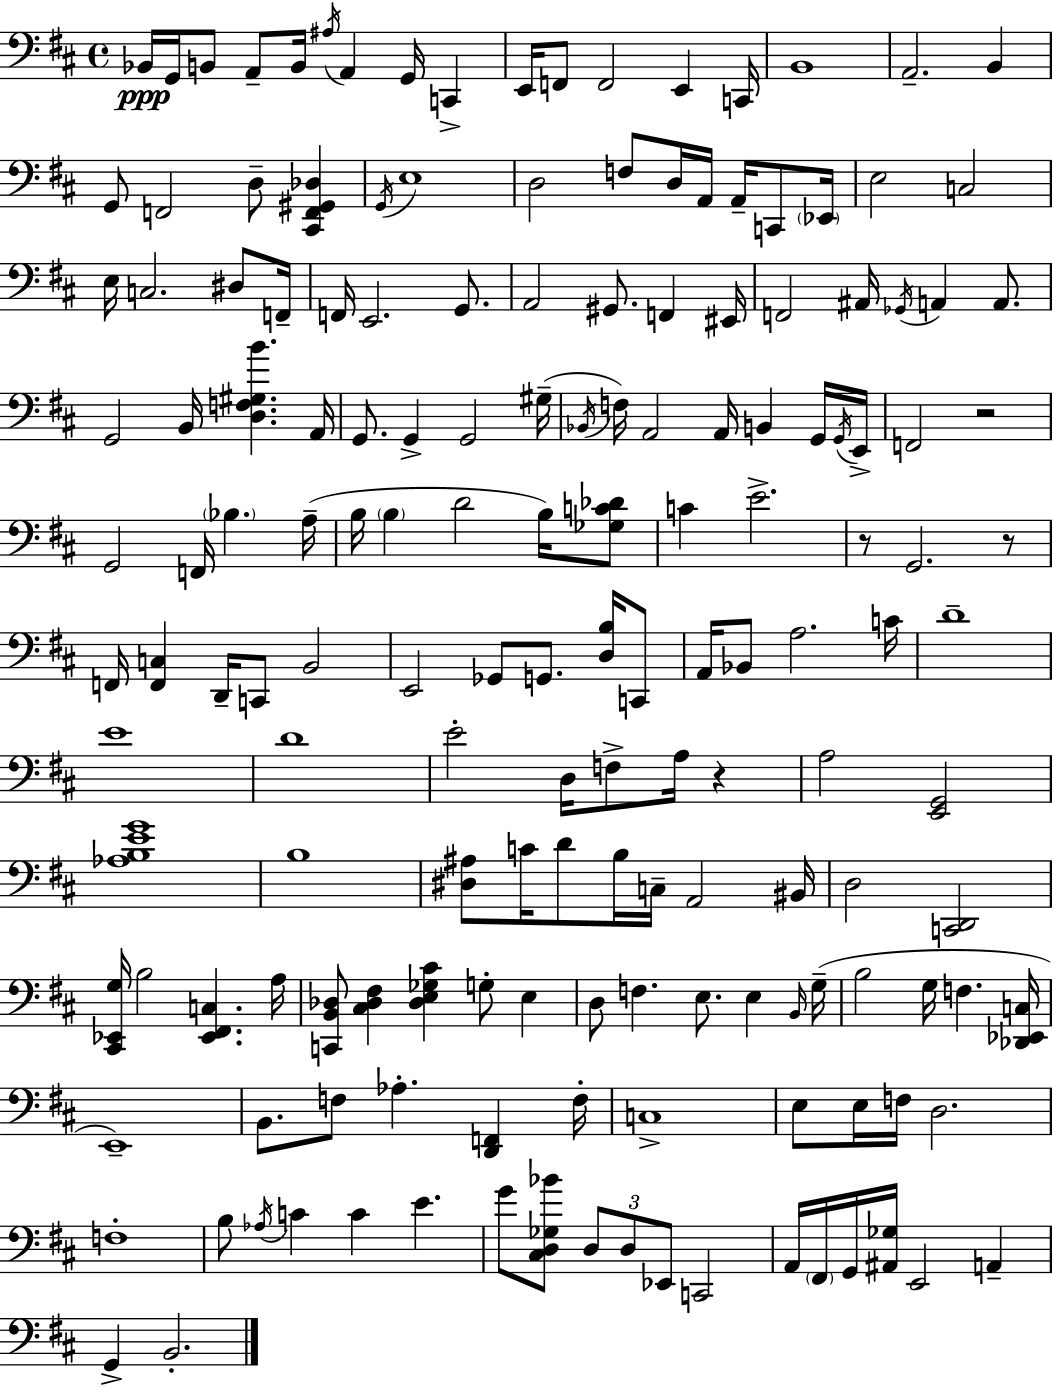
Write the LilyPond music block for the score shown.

{
  \clef bass
  \time 4/4
  \defaultTimeSignature
  \key d \major
  bes,16\ppp g,16 b,8 a,8-- b,16 \acciaccatura { ais16 } a,4 g,16 c,4-> | e,16 f,8 f,2 e,4 c,16 | b,1 | a,2.-- b,4 | \break g,8 f,2 d8-- <cis, f, gis, des>4 | \acciaccatura { g,16 } e1 | d2 f8 d16 a,16 a,16-- c,8 \parenthesize ees,16 | e2 c2 | \break e16 c2. dis8 f,16-- | f,16 e,2. g,8. | a,2 gis,8. f,4 eis,16 | f,2 ais,16 \acciaccatura { ges,16 } a,4 a,8. | \break g,2 b,16 <d f gis b'>4. a,16 | g,8. g,4-> g,2 gis16--( | \acciaccatura { bes,16 } f16) a,2 a,16 b,4 g,16 \acciaccatura { g,16 } e,16-> | f,2 r2 | \break g,2 f,16 \parenthesize bes4. a16--( | b16 \parenthesize b4 d'2 b16) <ges c' des'>8 | c'4 e'2.-> | r8 g,2. r8 | \break f,16 <f, c>4 d,16-- c,8 b,2 | e,2 ges,8 g,8. <d b>16 c,8 | a,16 bes,8 a2. c'16 | d'1-- | \break e'1 | d'1 | e'2-. d16 f8-> a16 r4 | a2 <e, g,>2 | \break <aes b e' g'>1 | b1 | <dis ais>8 c'16 d'8 b16 c16-- a,2 bis,16 | d2 <c, d,>2 | \break <cis, ees, g>16 b2 <ees, fis, c>4. a16 | <c, b, des>8 <cis des fis>4 <des e ges cis'>4 g8-. e4 | d8 f4. e8. e4 \grace { b,16 } g16--( | b2 g16 f4. <des, ees, c>16 | \break e,1--) | b,8. f8 aes4.-. <d, f,>4 f16-. | c1-> | e8 e16 f16 d2. | \break f1-. | b8 \acciaccatura { aes16 } c'4 c'4 e'4. | g'8 <cis d ges bes'>8 \tuplet 3/2 { d8 d8 ees,8 } c,2 | a,16 \parenthesize fis,16 g,16 <ais, ges>16 e,2 a,4-- | \break g,4-> b,2.-. | \bar "|."
}